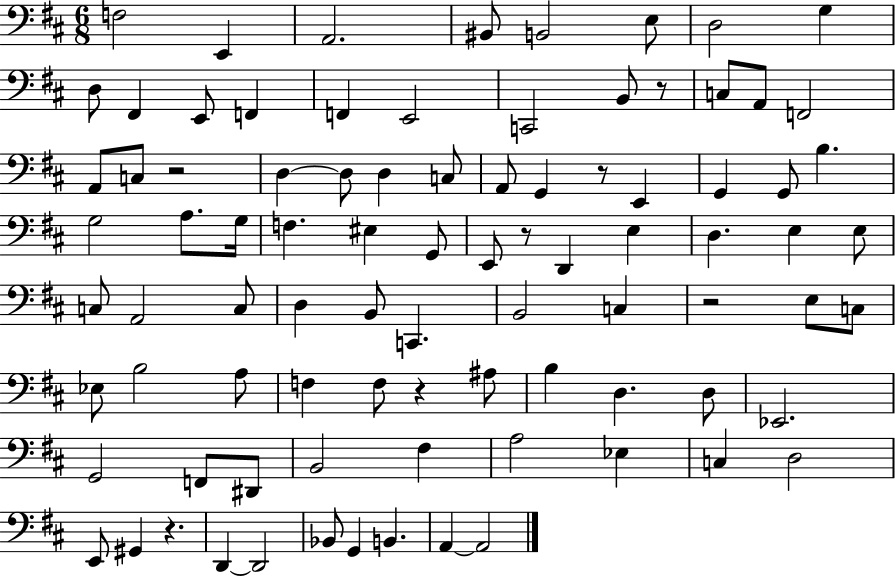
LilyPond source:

{
  \clef bass
  \numericTimeSignature
  \time 6/8
  \key d \major
  f2 e,4 | a,2. | bis,8 b,2 e8 | d2 g4 | \break d8 fis,4 e,8 f,4 | f,4 e,2 | c,2 b,8 r8 | c8 a,8 f,2 | \break a,8 c8 r2 | d4~ d8 d4 c8 | a,8 g,4 r8 e,4 | g,4 g,8 b4. | \break g2 a8. g16 | f4. eis4 g,8 | e,8 r8 d,4 e4 | d4. e4 e8 | \break c8 a,2 c8 | d4 b,8 c,4. | b,2 c4 | r2 e8 c8 | \break ees8 b2 a8 | f4 f8 r4 ais8 | b4 d4. d8 | ees,2. | \break g,2 f,8 dis,8 | b,2 fis4 | a2 ees4 | c4 d2 | \break e,8 gis,4 r4. | d,4~ d,2 | bes,8 g,4 b,4. | a,4~ a,2 | \break \bar "|."
}